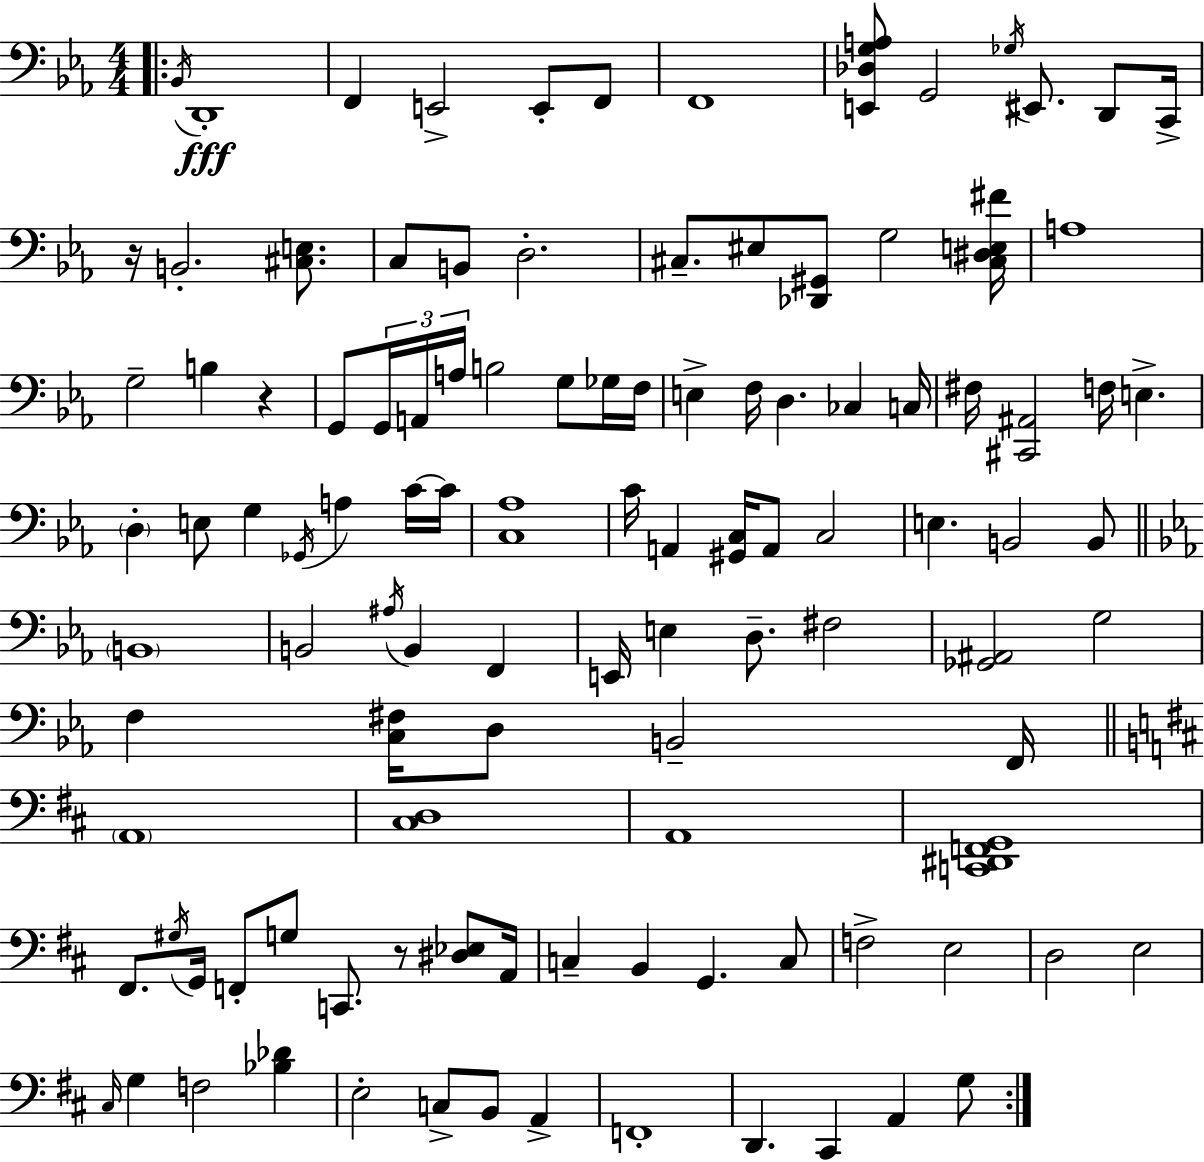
X:1
T:
M:4/4
L:1/8
K:Eb clef=bass
|: {/B,,/2} !fff!.D,,8 | F,,2 !accent!=E,,4 .=E,, F,, | F,,8 | [=E,,_D,G,=A,] G,,4 {/_G,/2} ^E,,3/2 =D,, !accent!C,,/2 |
z/2 .=B,,6 [^C,=E,]3/2 | C, =B,, .D,6 | !tenuto!^C,3/2 ^E, [_D,,^G,,] =G,4 [^C,^D,=E,^F]/2 | =A,8 |
!tenuto!G,4 =B,2 z2 | G,, (3G,,/2 =A,,/2 =A,/2 =B,4 G, _G,/2 F,/2 | !accent!=E,2 F,/2 D,3 _C,2 =C,/2 | ^F,/2 [^C,,^A,,]4 =F,/2 !accent!=E,3 |
.D,2 =E, G,2 {/_G,,/2} =A,2 C/2- C/2 | [C,A,]8 | C/2 =A,,2 [^G,,C,]/2 =A,, C,4 | =E,3 =B,,4 =B,, ||
K:Eb clef=bass
=B,,8 | =B,,4 {/^A,/2} =B,,2 F,,2 | =E,,/2 =E,2 !tenuto!D,3/2 ^F,4 | [_G,,^A,,]4 =G,4 |
F,2 [C,^F,]/2 D, !tenuto!=B,,4 =F,,/2 ||
K:D clef=bass
A,,8 | [C,D,]8 | A,,8 | [=C,,^D,,=F,,G,,]8 |
F,,3/2 {/^G,/2} =G,,/2 .=F,, =G, =C,,3/2 z [^D,_E,] A,,/2 | !tenuto!=C,2 B,,2 G,,3 =C, | !accent!=F,4 E,4 | D,4 E,4 |
{C,/2} G,2 =F,4 [_B,_D]2 | .E,4 !accent!=C, B,, !accent!A,,2 | .=F,,8 | D,,3 C,,2 A,,2 G, :|